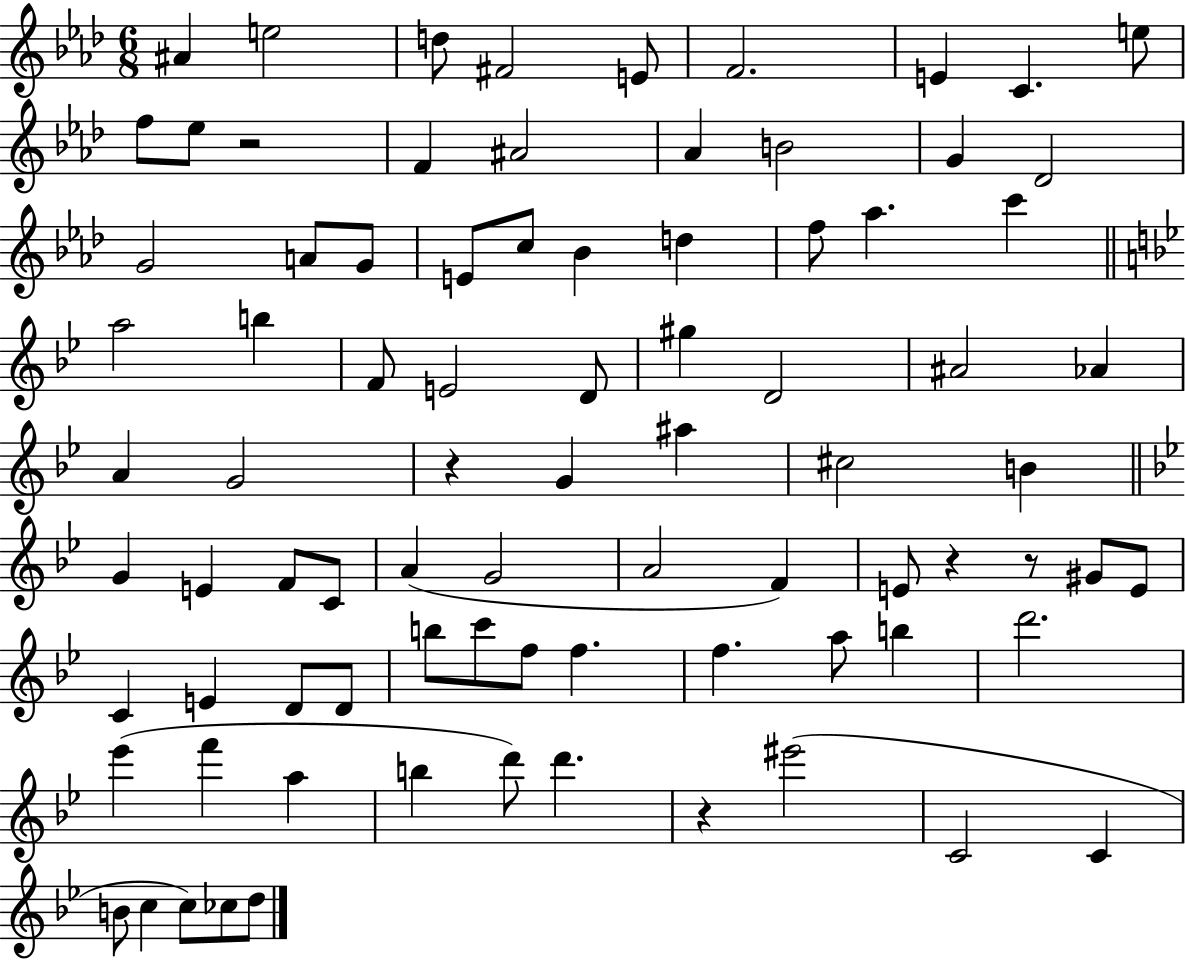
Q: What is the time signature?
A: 6/8